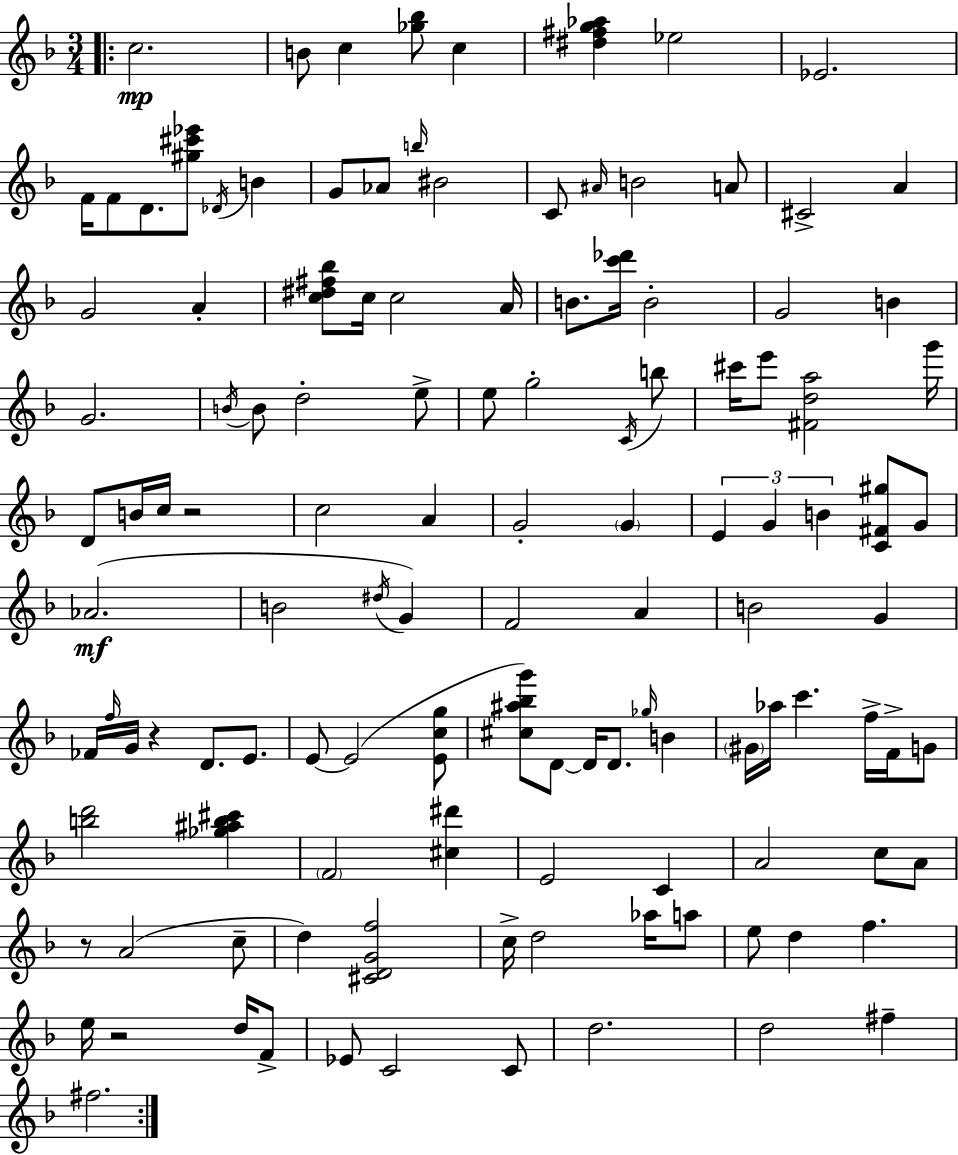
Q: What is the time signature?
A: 3/4